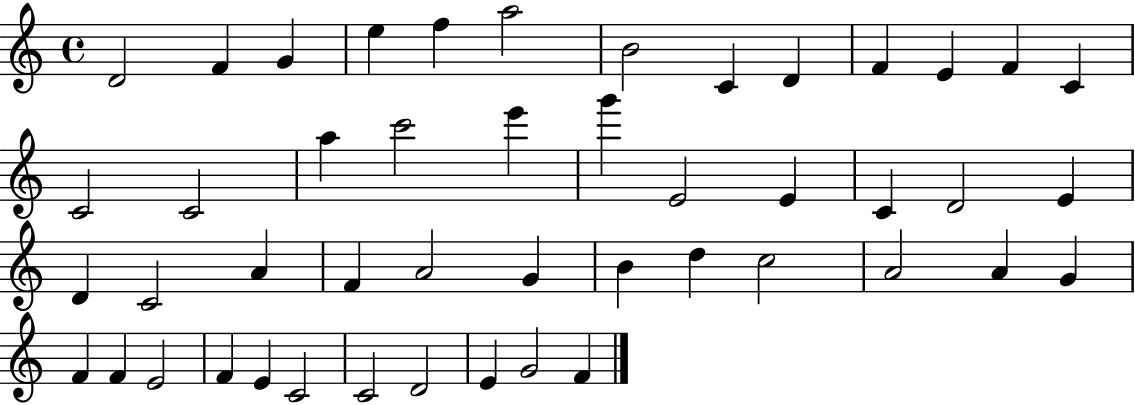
D4/h F4/q G4/q E5/q F5/q A5/h B4/h C4/q D4/q F4/q E4/q F4/q C4/q C4/h C4/h A5/q C6/h E6/q G6/q E4/h E4/q C4/q D4/h E4/q D4/q C4/h A4/q F4/q A4/h G4/q B4/q D5/q C5/h A4/h A4/q G4/q F4/q F4/q E4/h F4/q E4/q C4/h C4/h D4/h E4/q G4/h F4/q